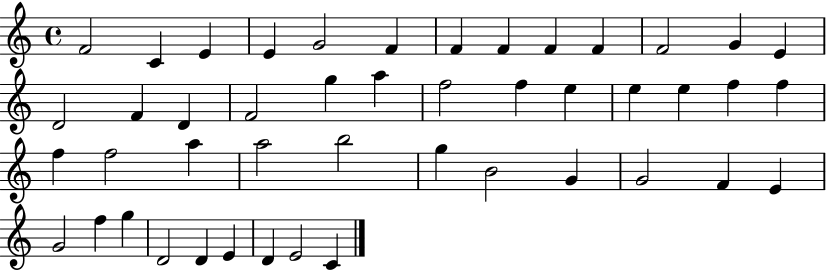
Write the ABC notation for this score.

X:1
T:
M:C
L:1/8
K:C
F4 C2 E2 | E2 G4 F2 | F2 F2 F2 F2 | F4 G2 E2 |
D4 F2 D2 | F4 g2 a2 | f4 f2 e2 | e2 e2 f2 f2 |
f2 f4 a2 | a4 b4 | g2 B4 G2 | G4 F2 E2 |
G4 f2 g2 | D4 D2 E2 | D2 E4 C2 |]